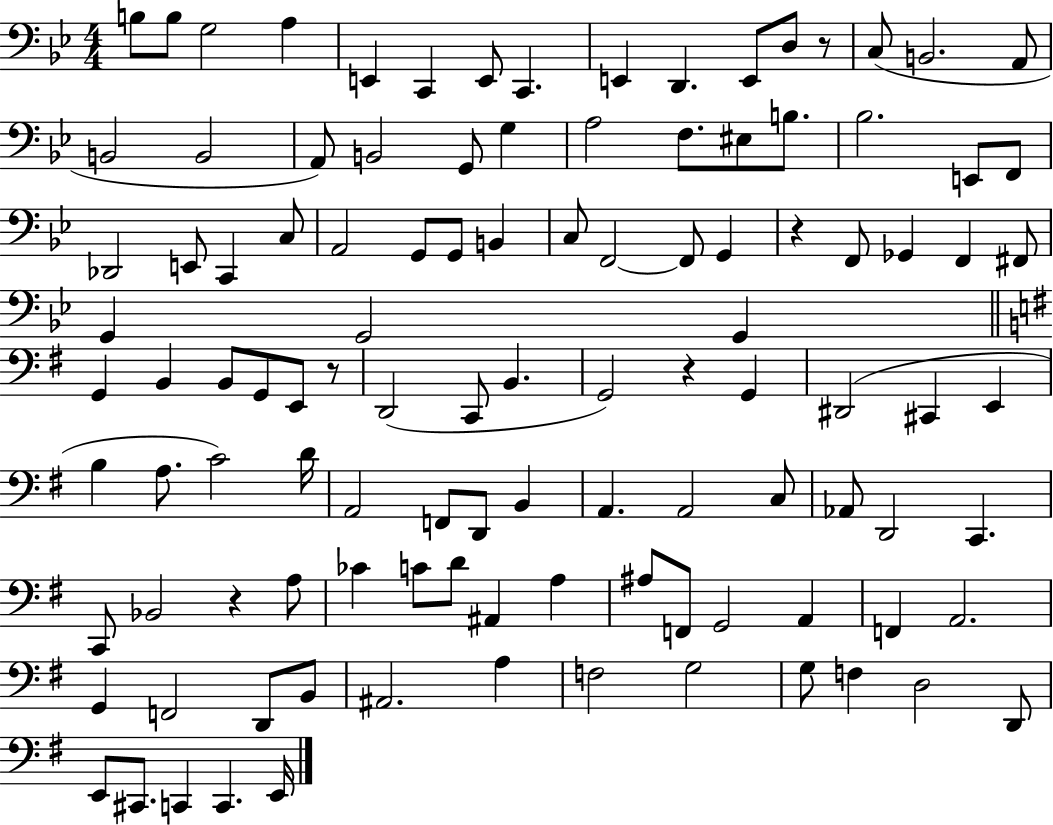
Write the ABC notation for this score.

X:1
T:
M:4/4
L:1/8
K:Bb clef=bass
=B, =B, G,4 A,2 | =E,,2 C,,2 =E,, C,,3 | =E,,2 D,,3 =E,, D, z | (C, =B,,6 A,, |
=B,,4 =B,,4 | A,,) =B,,4 G,, G,2 | A,4 F,3/2 ^E, =B,3/2 | B,6 =E,, F,, |
_D,,4 =E,, C,,2 C, | A,,4 G,, G,, =B,,2 | C, F,,4- F,, G,,2 | z2 F,, _G,,2 F,,2 ^F,, |
G,,2 G,,4 G,,2 ||
K:Em clef=bass
G,,2 B,,2 B,, G,, E,, z | (D,,4 C,, B,,3 | G,,4) z2 G,,2 | (^D,,4 ^C,,2 E,,2 |
B,2 A,3/2 C4) D/2 | A,,4 =F,, D,, B,,2 | A,,3 A,,4 C, | _A,, D,,4 C,,3 |
C,, _B,,4 z2 A, | _C2 =C D ^A,,2 =A,2 | ^A, =F,, G,,4 =A,,2 | =F,,2 A,,6 |
G,,2 =F,,4 D,, B,, | ^A,,6 =A,2 | =F,4 G,4 | G, =F,2 D,4 D,, |
E,, ^C,,3/2 =C,,2 =C,,3 E,,/2 |]